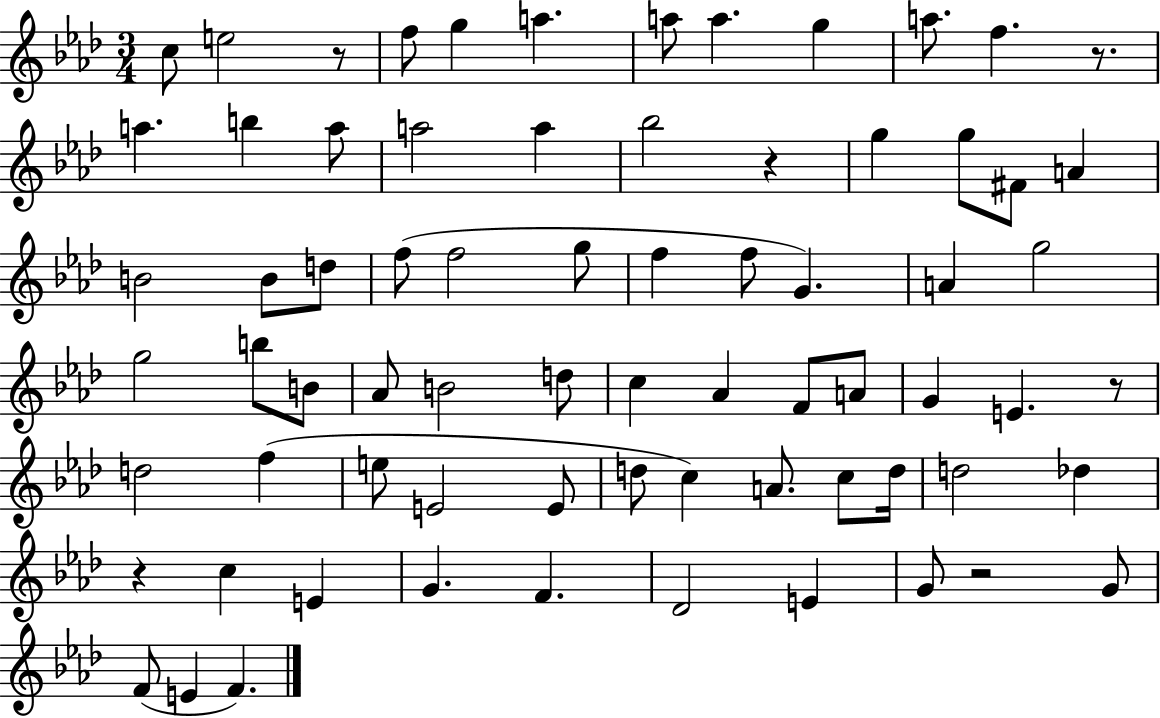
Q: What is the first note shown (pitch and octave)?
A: C5